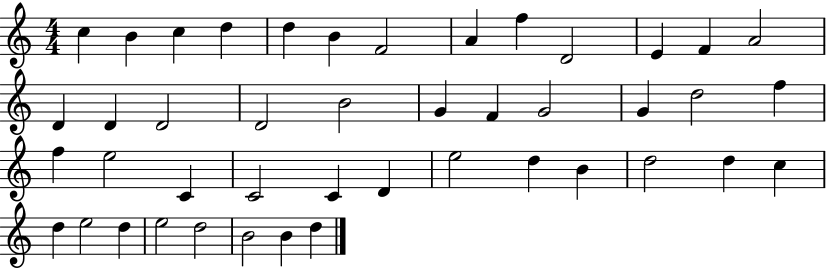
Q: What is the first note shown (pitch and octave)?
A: C5